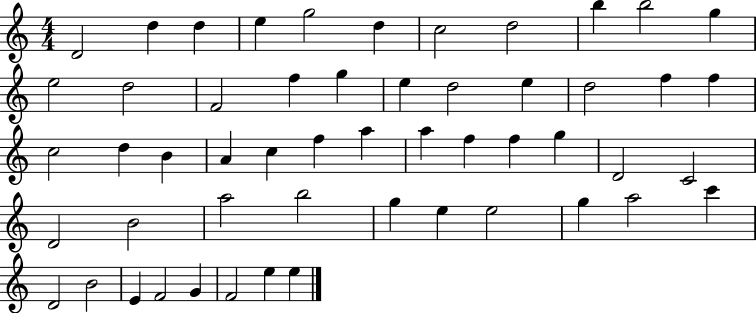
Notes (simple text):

D4/h D5/q D5/q E5/q G5/h D5/q C5/h D5/h B5/q B5/h G5/q E5/h D5/h F4/h F5/q G5/q E5/q D5/h E5/q D5/h F5/q F5/q C5/h D5/q B4/q A4/q C5/q F5/q A5/q A5/q F5/q F5/q G5/q D4/h C4/h D4/h B4/h A5/h B5/h G5/q E5/q E5/h G5/q A5/h C6/q D4/h B4/h E4/q F4/h G4/q F4/h E5/q E5/q